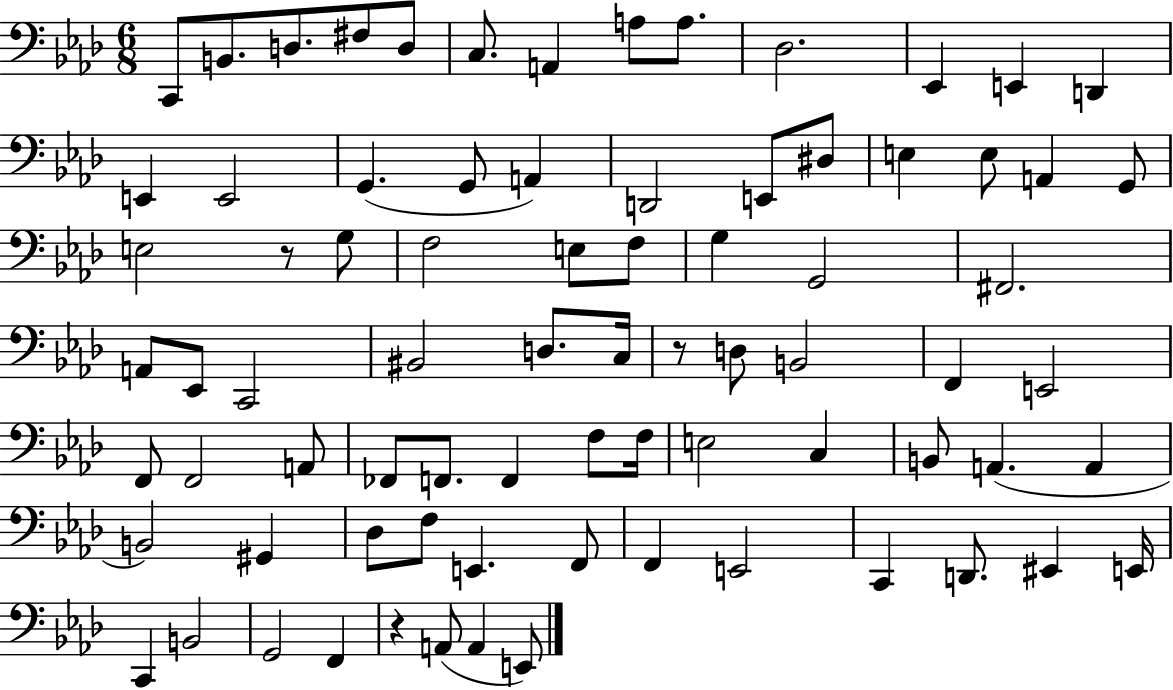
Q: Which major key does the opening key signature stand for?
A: Ab major